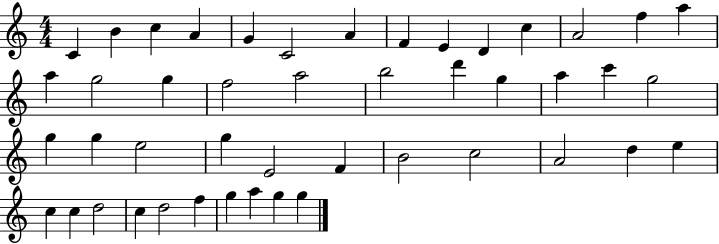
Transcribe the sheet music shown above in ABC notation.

X:1
T:
M:4/4
L:1/8
K:C
C2 B2 c2 A2 | G2 C4 A2 | F2 E2 D2 c2 | A4 f2 a2 |
a2 g4 g2 | f4 a4 | b4 d'2 g2 | a2 c'2 g4 |
g2 g2 e4 | g2 E4 F2 | B4 c4 | A4 d2 e2 |
c2 c2 d4 | c2 d4 f2 | g2 a2 g2 g2 |]